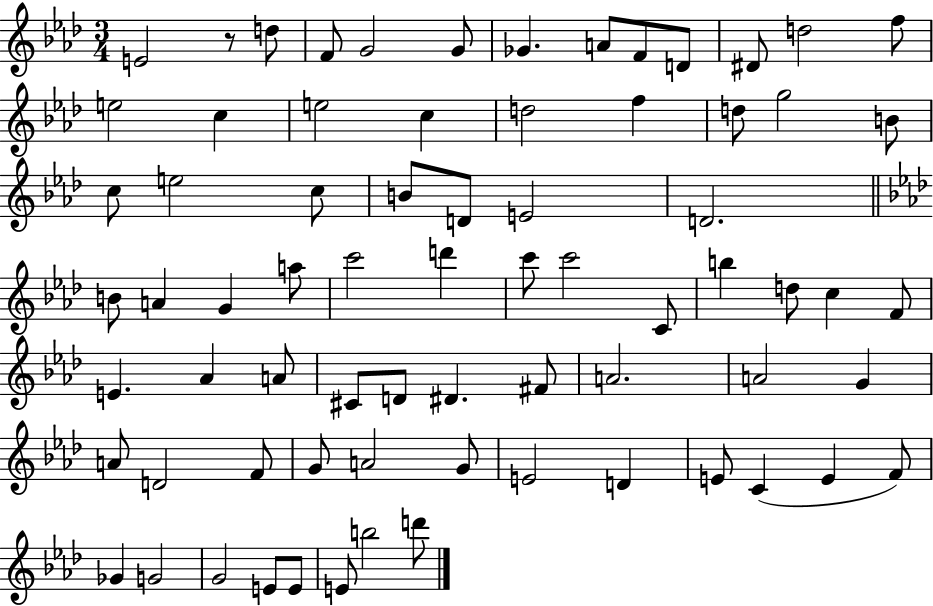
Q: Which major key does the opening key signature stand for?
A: Ab major